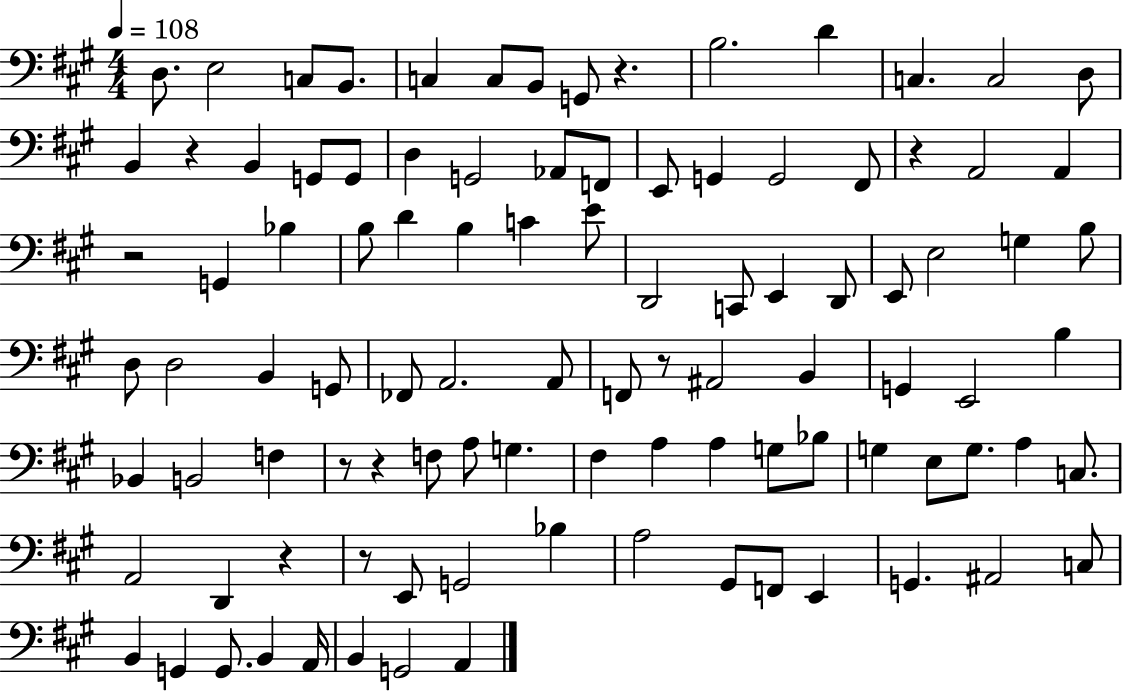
{
  \clef bass
  \numericTimeSignature
  \time 4/4
  \key a \major
  \tempo 4 = 108
  d8. e2 c8 b,8. | c4 c8 b,8 g,8 r4. | b2. d'4 | c4. c2 d8 | \break b,4 r4 b,4 g,8 g,8 | d4 g,2 aes,8 f,8 | e,8 g,4 g,2 fis,8 | r4 a,2 a,4 | \break r2 g,4 bes4 | b8 d'4 b4 c'4 e'8 | d,2 c,8 e,4 d,8 | e,8 e2 g4 b8 | \break d8 d2 b,4 g,8 | fes,8 a,2. a,8 | f,8 r8 ais,2 b,4 | g,4 e,2 b4 | \break bes,4 b,2 f4 | r8 r4 f8 a8 g4. | fis4 a4 a4 g8 bes8 | g4 e8 g8. a4 c8. | \break a,2 d,4 r4 | r8 e,8 g,2 bes4 | a2 gis,8 f,8 e,4 | g,4. ais,2 c8 | \break b,4 g,4 g,8. b,4 a,16 | b,4 g,2 a,4 | \bar "|."
}